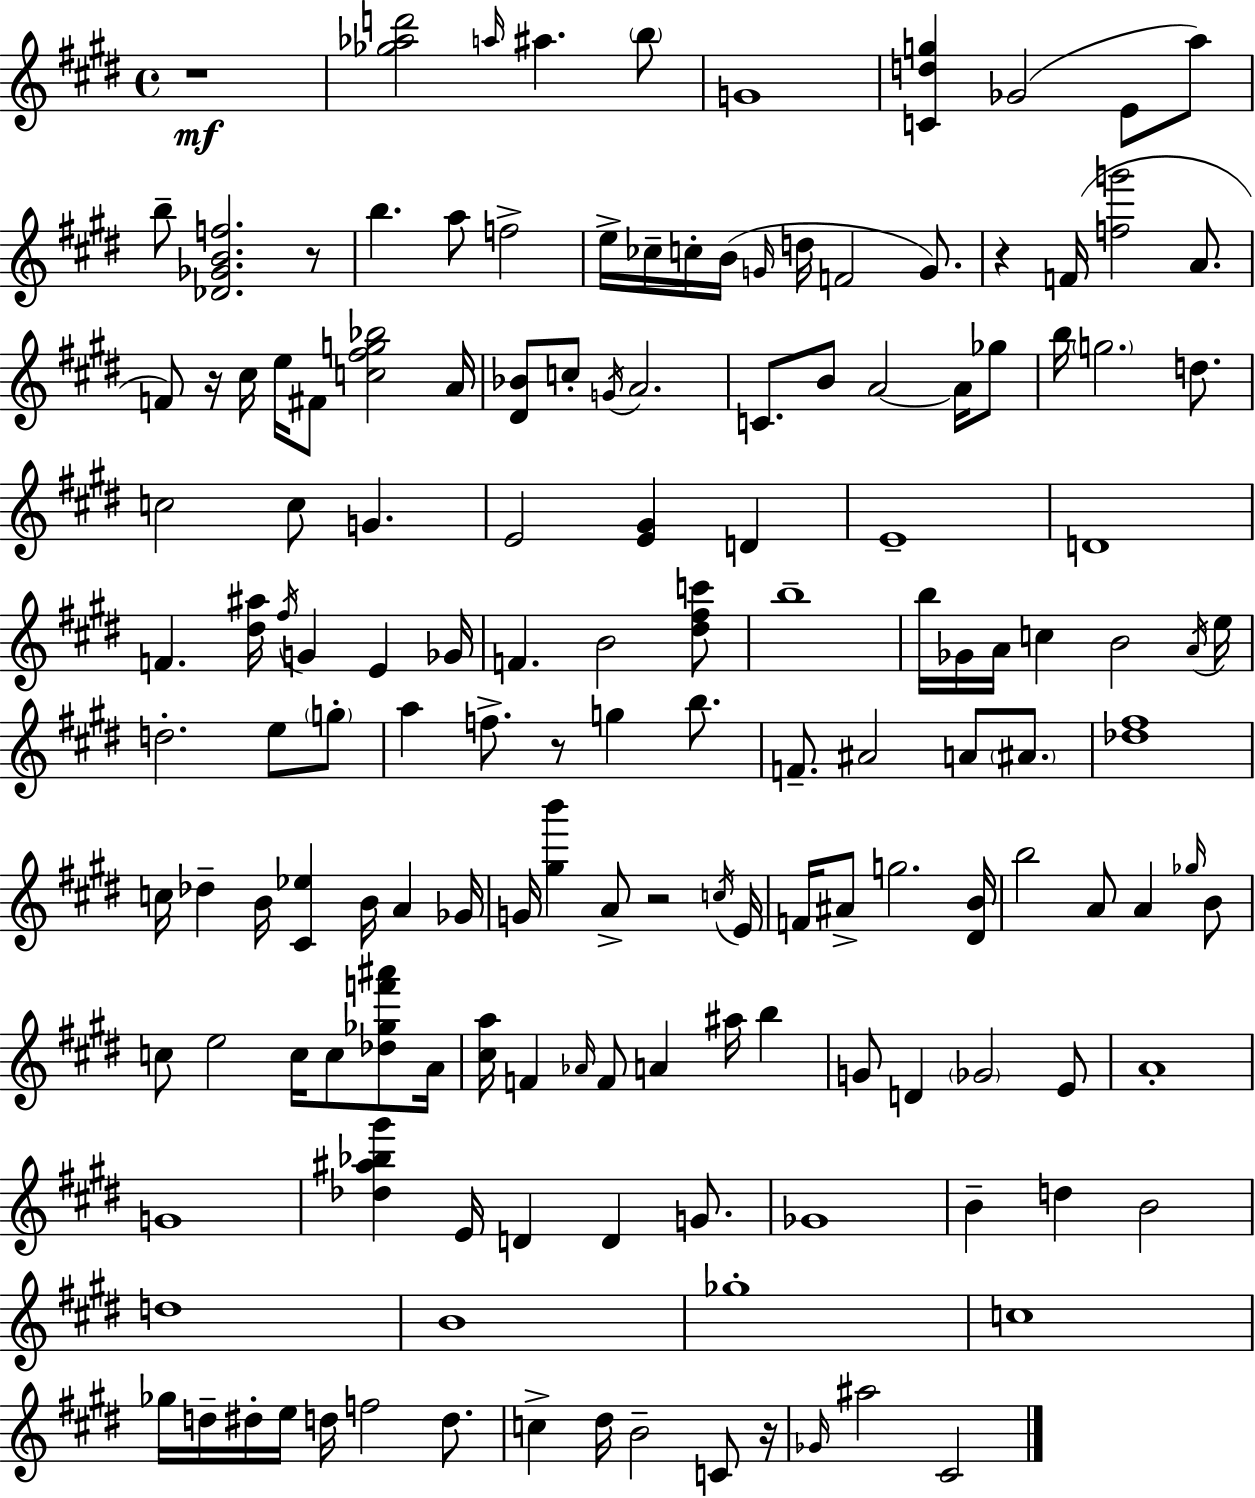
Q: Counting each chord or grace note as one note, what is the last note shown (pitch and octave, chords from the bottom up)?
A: C#4